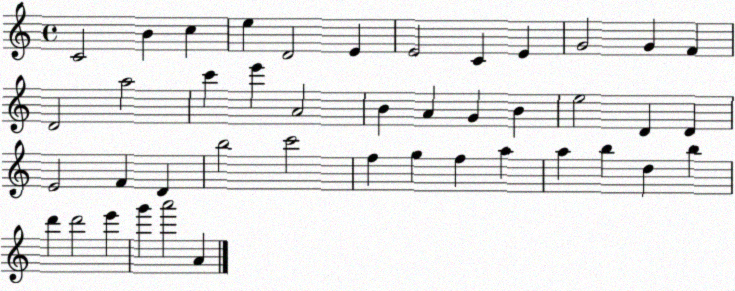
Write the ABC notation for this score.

X:1
T:
M:C
L:1/8
K:C
C4 B2 c2 | e2 D4 E2 | E4 C2 E2 | G4 G2 F2 |
D4 a4 | c'2 e'2 A4 | B2 A2 G2 B2 | e4 D2 D2 |
E4 F2 D2 | b4 c'4 | f2 g2 f2 a2 | a2 b2 d2 b2 |
d'2 d'4 e'2 | g'2 a'4 A2 |]